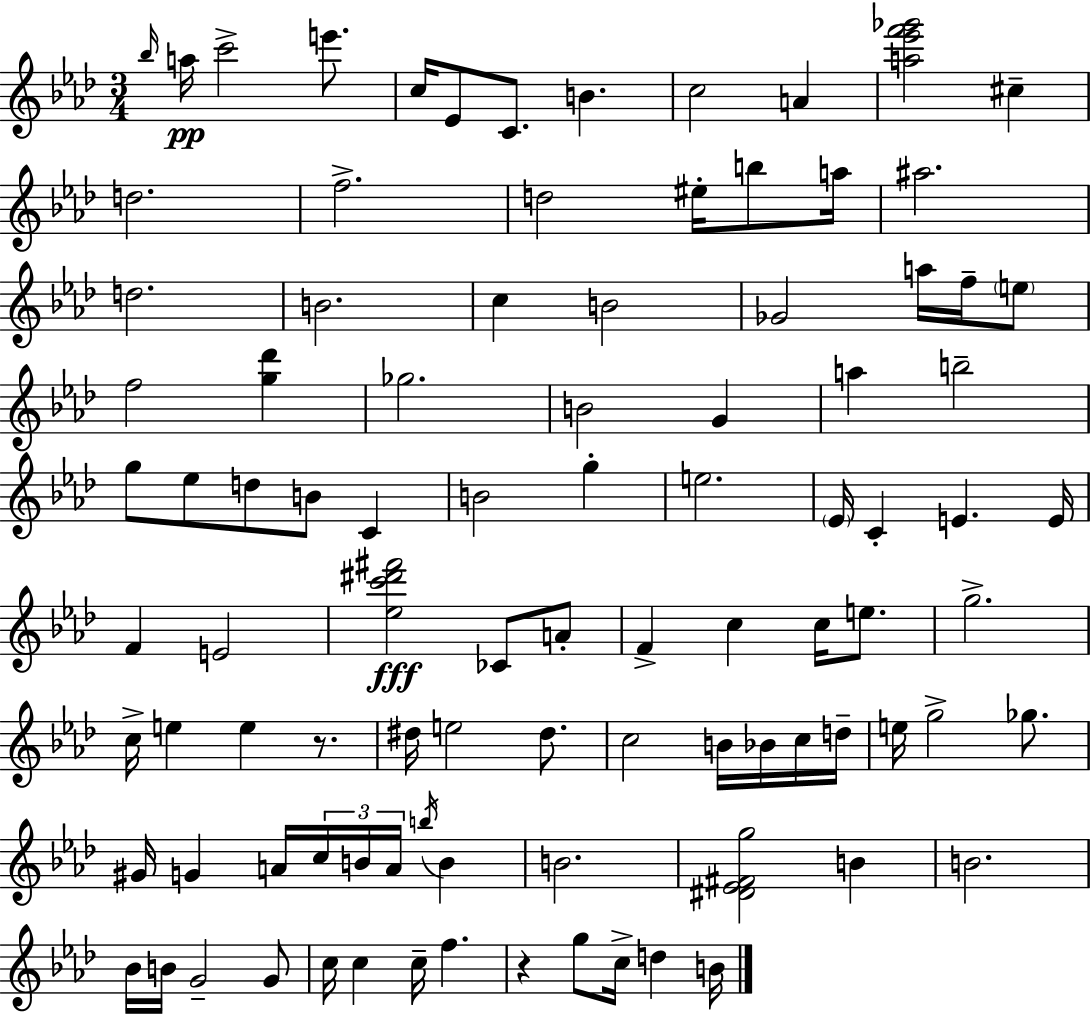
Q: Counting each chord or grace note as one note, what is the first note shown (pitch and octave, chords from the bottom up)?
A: Bb5